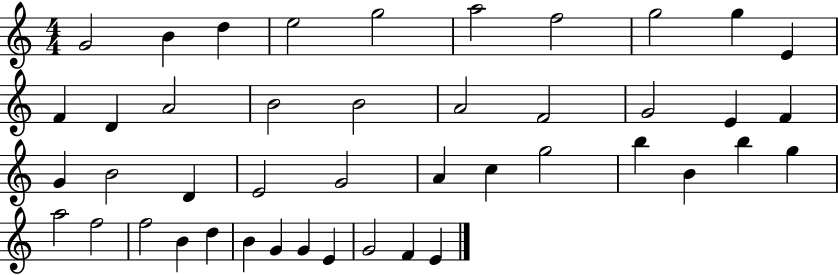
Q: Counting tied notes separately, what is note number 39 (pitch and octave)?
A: G4